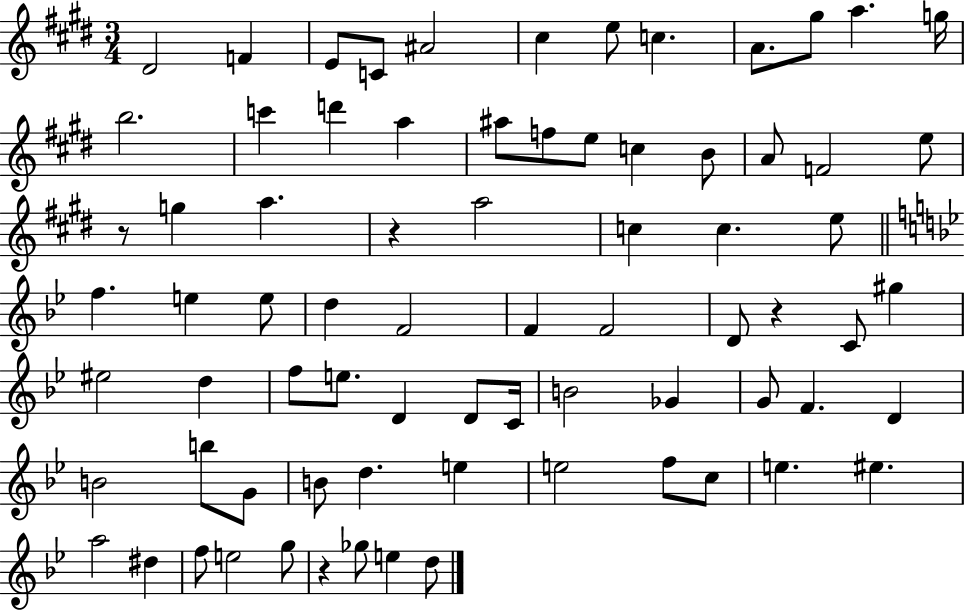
{
  \clef treble
  \numericTimeSignature
  \time 3/4
  \key e \major
  dis'2 f'4 | e'8 c'8 ais'2 | cis''4 e''8 c''4. | a'8. gis''8 a''4. g''16 | \break b''2. | c'''4 d'''4 a''4 | ais''8 f''8 e''8 c''4 b'8 | a'8 f'2 e''8 | \break r8 g''4 a''4. | r4 a''2 | c''4 c''4. e''8 | \bar "||" \break \key bes \major f''4. e''4 e''8 | d''4 f'2 | f'4 f'2 | d'8 r4 c'8 gis''4 | \break eis''2 d''4 | f''8 e''8. d'4 d'8 c'16 | b'2 ges'4 | g'8 f'4. d'4 | \break b'2 b''8 g'8 | b'8 d''4. e''4 | e''2 f''8 c''8 | e''4. eis''4. | \break a''2 dis''4 | f''8 e''2 g''8 | r4 ges''8 e''4 d''8 | \bar "|."
}